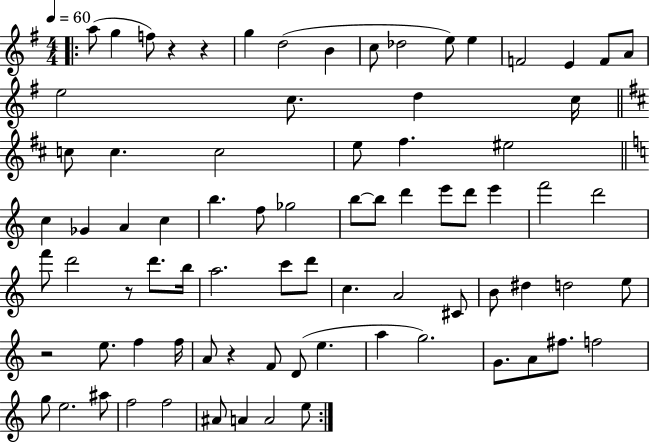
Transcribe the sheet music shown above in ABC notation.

X:1
T:
M:4/4
L:1/8
Q:1/4=60
K:G
|: (a g2 =f) z2 z2 | g2 (d4 B2 | c _d4 e) e2 | =F4 E2 =F A |
e4 c3/2 d2 c/2 ||
K:D
=c =c3 =c4 | e f3 ^e4 ||
K:C
c2 _G2 A2 c2 | b3 f _g4 | b- b d'2 e' d' e'2 | f'4 d'4 |
f' d'4 z d'3/2 b/2 | a6 c' d' | c3 A4 ^C | B ^d2 =d4 e |
z4 e3/2 f2 f/2 | A z2 F (D e3 | a2 g6) | G3/2 A ^f3/2 =f4 |
g e6 ^a | f4 f4 | ^A =A2 =A4 e :|